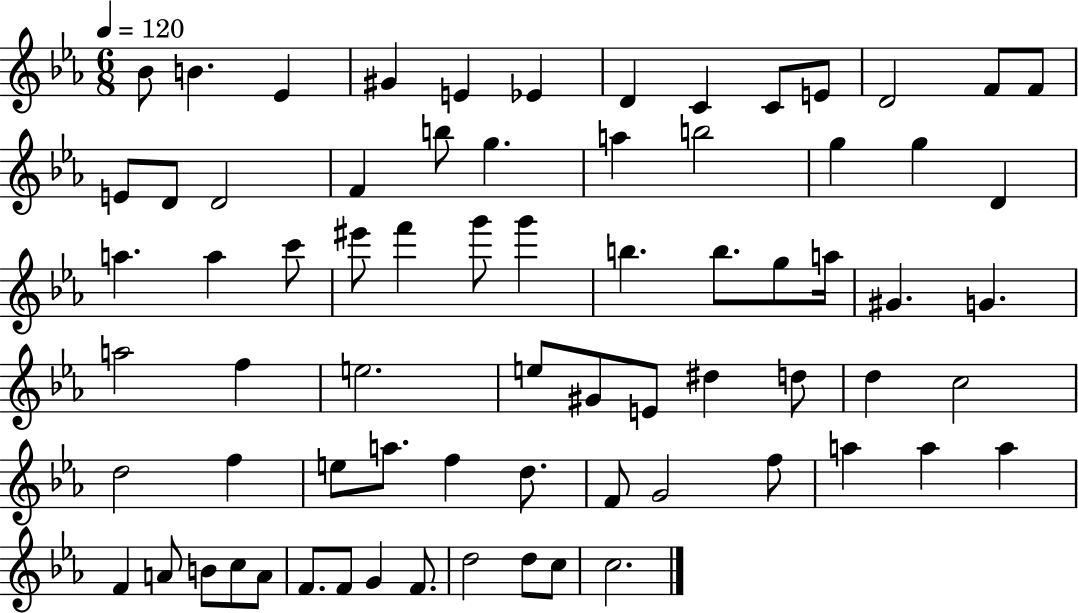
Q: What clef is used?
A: treble